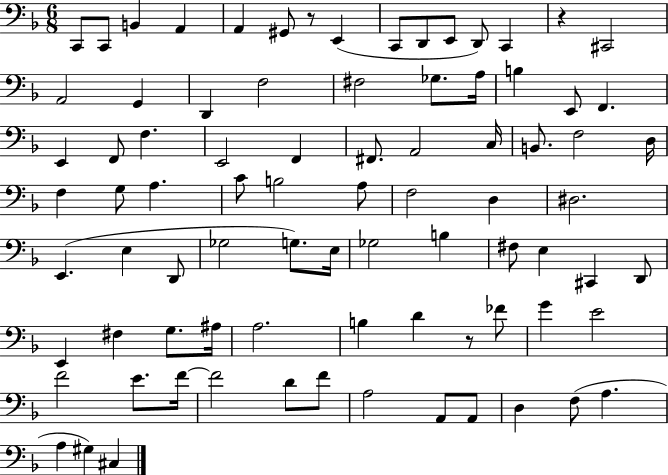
C2/e C2/e B2/q A2/q A2/q G#2/e R/e E2/q C2/e D2/e E2/e D2/e C2/q R/q C#2/h A2/h G2/q D2/q F3/h F#3/h Gb3/e. A3/s B3/q E2/e F2/q. E2/q F2/e F3/q. E2/h F2/q F#2/e. A2/h C3/s B2/e. F3/h D3/s F3/q G3/e A3/q. C4/e B3/h A3/e F3/h D3/q D#3/h. E2/q. E3/q D2/e Gb3/h G3/e. E3/s Gb3/h B3/q F#3/e E3/q C#2/q D2/e E2/q F#3/q G3/e. A#3/s A3/h. B3/q D4/q R/e Fb4/e G4/q E4/h F4/h E4/e. F4/s F4/h D4/e F4/e A3/h A2/e A2/e D3/q F3/e A3/q. A3/q G#3/q C#3/q